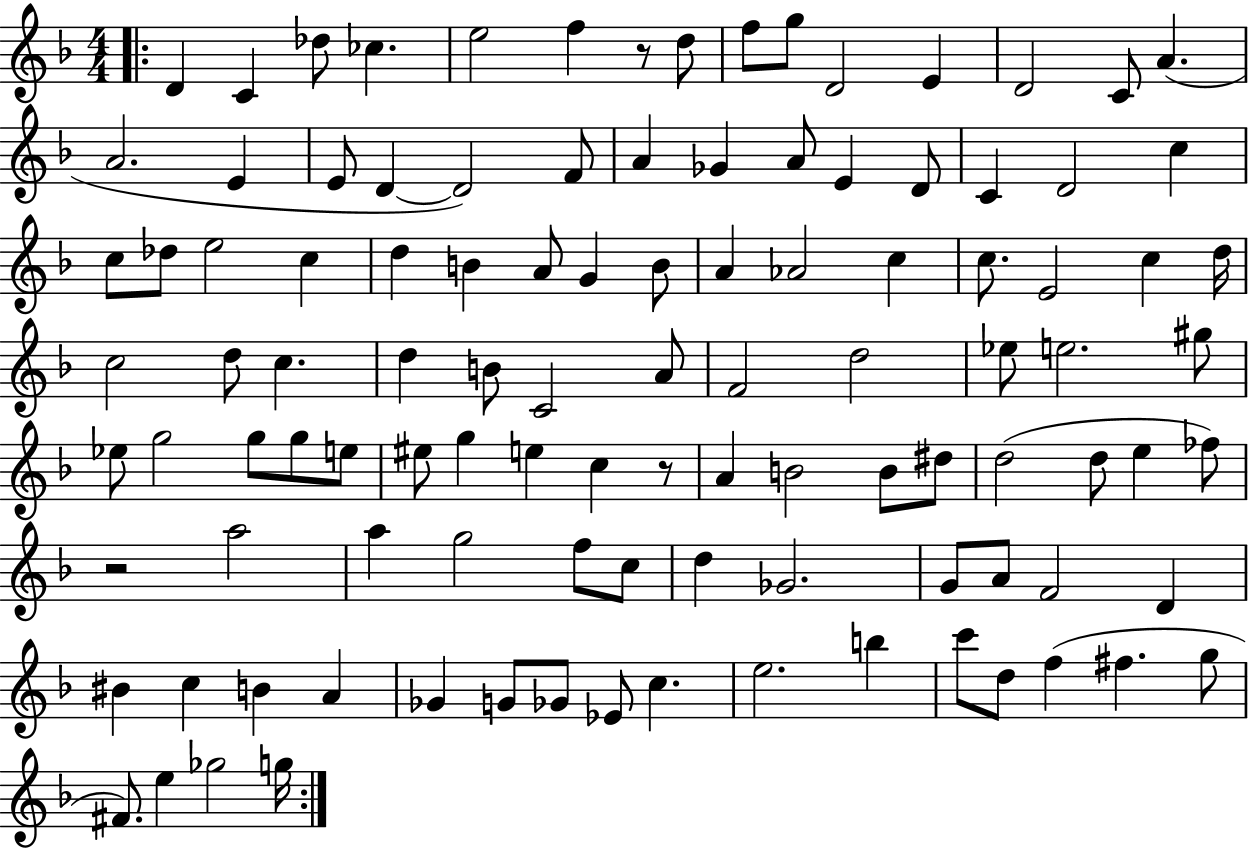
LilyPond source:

{
  \clef treble
  \numericTimeSignature
  \time 4/4
  \key f \major
  \repeat volta 2 { \bar ".|:" d'4 c'4 des''8 ces''4. | e''2 f''4 r8 d''8 | f''8 g''8 d'2 e'4 | d'2 c'8 a'4.( | \break a'2. e'4 | e'8 d'4~ d'2) f'8 | a'4 ges'4 a'8 e'4 d'8 | c'4 d'2 c''4 | \break c''8 des''8 e''2 c''4 | d''4 b'4 a'8 g'4 b'8 | a'4 aes'2 c''4 | c''8. e'2 c''4 d''16 | \break c''2 d''8 c''4. | d''4 b'8 c'2 a'8 | f'2 d''2 | ees''8 e''2. gis''8 | \break ees''8 g''2 g''8 g''8 e''8 | eis''8 g''4 e''4 c''4 r8 | a'4 b'2 b'8 dis''8 | d''2( d''8 e''4 fes''8) | \break r2 a''2 | a''4 g''2 f''8 c''8 | d''4 ges'2. | g'8 a'8 f'2 d'4 | \break bis'4 c''4 b'4 a'4 | ges'4 g'8 ges'8 ees'8 c''4. | e''2. b''4 | c'''8 d''8 f''4( fis''4. g''8 | \break fis'8.) e''4 ges''2 g''16 | }
}